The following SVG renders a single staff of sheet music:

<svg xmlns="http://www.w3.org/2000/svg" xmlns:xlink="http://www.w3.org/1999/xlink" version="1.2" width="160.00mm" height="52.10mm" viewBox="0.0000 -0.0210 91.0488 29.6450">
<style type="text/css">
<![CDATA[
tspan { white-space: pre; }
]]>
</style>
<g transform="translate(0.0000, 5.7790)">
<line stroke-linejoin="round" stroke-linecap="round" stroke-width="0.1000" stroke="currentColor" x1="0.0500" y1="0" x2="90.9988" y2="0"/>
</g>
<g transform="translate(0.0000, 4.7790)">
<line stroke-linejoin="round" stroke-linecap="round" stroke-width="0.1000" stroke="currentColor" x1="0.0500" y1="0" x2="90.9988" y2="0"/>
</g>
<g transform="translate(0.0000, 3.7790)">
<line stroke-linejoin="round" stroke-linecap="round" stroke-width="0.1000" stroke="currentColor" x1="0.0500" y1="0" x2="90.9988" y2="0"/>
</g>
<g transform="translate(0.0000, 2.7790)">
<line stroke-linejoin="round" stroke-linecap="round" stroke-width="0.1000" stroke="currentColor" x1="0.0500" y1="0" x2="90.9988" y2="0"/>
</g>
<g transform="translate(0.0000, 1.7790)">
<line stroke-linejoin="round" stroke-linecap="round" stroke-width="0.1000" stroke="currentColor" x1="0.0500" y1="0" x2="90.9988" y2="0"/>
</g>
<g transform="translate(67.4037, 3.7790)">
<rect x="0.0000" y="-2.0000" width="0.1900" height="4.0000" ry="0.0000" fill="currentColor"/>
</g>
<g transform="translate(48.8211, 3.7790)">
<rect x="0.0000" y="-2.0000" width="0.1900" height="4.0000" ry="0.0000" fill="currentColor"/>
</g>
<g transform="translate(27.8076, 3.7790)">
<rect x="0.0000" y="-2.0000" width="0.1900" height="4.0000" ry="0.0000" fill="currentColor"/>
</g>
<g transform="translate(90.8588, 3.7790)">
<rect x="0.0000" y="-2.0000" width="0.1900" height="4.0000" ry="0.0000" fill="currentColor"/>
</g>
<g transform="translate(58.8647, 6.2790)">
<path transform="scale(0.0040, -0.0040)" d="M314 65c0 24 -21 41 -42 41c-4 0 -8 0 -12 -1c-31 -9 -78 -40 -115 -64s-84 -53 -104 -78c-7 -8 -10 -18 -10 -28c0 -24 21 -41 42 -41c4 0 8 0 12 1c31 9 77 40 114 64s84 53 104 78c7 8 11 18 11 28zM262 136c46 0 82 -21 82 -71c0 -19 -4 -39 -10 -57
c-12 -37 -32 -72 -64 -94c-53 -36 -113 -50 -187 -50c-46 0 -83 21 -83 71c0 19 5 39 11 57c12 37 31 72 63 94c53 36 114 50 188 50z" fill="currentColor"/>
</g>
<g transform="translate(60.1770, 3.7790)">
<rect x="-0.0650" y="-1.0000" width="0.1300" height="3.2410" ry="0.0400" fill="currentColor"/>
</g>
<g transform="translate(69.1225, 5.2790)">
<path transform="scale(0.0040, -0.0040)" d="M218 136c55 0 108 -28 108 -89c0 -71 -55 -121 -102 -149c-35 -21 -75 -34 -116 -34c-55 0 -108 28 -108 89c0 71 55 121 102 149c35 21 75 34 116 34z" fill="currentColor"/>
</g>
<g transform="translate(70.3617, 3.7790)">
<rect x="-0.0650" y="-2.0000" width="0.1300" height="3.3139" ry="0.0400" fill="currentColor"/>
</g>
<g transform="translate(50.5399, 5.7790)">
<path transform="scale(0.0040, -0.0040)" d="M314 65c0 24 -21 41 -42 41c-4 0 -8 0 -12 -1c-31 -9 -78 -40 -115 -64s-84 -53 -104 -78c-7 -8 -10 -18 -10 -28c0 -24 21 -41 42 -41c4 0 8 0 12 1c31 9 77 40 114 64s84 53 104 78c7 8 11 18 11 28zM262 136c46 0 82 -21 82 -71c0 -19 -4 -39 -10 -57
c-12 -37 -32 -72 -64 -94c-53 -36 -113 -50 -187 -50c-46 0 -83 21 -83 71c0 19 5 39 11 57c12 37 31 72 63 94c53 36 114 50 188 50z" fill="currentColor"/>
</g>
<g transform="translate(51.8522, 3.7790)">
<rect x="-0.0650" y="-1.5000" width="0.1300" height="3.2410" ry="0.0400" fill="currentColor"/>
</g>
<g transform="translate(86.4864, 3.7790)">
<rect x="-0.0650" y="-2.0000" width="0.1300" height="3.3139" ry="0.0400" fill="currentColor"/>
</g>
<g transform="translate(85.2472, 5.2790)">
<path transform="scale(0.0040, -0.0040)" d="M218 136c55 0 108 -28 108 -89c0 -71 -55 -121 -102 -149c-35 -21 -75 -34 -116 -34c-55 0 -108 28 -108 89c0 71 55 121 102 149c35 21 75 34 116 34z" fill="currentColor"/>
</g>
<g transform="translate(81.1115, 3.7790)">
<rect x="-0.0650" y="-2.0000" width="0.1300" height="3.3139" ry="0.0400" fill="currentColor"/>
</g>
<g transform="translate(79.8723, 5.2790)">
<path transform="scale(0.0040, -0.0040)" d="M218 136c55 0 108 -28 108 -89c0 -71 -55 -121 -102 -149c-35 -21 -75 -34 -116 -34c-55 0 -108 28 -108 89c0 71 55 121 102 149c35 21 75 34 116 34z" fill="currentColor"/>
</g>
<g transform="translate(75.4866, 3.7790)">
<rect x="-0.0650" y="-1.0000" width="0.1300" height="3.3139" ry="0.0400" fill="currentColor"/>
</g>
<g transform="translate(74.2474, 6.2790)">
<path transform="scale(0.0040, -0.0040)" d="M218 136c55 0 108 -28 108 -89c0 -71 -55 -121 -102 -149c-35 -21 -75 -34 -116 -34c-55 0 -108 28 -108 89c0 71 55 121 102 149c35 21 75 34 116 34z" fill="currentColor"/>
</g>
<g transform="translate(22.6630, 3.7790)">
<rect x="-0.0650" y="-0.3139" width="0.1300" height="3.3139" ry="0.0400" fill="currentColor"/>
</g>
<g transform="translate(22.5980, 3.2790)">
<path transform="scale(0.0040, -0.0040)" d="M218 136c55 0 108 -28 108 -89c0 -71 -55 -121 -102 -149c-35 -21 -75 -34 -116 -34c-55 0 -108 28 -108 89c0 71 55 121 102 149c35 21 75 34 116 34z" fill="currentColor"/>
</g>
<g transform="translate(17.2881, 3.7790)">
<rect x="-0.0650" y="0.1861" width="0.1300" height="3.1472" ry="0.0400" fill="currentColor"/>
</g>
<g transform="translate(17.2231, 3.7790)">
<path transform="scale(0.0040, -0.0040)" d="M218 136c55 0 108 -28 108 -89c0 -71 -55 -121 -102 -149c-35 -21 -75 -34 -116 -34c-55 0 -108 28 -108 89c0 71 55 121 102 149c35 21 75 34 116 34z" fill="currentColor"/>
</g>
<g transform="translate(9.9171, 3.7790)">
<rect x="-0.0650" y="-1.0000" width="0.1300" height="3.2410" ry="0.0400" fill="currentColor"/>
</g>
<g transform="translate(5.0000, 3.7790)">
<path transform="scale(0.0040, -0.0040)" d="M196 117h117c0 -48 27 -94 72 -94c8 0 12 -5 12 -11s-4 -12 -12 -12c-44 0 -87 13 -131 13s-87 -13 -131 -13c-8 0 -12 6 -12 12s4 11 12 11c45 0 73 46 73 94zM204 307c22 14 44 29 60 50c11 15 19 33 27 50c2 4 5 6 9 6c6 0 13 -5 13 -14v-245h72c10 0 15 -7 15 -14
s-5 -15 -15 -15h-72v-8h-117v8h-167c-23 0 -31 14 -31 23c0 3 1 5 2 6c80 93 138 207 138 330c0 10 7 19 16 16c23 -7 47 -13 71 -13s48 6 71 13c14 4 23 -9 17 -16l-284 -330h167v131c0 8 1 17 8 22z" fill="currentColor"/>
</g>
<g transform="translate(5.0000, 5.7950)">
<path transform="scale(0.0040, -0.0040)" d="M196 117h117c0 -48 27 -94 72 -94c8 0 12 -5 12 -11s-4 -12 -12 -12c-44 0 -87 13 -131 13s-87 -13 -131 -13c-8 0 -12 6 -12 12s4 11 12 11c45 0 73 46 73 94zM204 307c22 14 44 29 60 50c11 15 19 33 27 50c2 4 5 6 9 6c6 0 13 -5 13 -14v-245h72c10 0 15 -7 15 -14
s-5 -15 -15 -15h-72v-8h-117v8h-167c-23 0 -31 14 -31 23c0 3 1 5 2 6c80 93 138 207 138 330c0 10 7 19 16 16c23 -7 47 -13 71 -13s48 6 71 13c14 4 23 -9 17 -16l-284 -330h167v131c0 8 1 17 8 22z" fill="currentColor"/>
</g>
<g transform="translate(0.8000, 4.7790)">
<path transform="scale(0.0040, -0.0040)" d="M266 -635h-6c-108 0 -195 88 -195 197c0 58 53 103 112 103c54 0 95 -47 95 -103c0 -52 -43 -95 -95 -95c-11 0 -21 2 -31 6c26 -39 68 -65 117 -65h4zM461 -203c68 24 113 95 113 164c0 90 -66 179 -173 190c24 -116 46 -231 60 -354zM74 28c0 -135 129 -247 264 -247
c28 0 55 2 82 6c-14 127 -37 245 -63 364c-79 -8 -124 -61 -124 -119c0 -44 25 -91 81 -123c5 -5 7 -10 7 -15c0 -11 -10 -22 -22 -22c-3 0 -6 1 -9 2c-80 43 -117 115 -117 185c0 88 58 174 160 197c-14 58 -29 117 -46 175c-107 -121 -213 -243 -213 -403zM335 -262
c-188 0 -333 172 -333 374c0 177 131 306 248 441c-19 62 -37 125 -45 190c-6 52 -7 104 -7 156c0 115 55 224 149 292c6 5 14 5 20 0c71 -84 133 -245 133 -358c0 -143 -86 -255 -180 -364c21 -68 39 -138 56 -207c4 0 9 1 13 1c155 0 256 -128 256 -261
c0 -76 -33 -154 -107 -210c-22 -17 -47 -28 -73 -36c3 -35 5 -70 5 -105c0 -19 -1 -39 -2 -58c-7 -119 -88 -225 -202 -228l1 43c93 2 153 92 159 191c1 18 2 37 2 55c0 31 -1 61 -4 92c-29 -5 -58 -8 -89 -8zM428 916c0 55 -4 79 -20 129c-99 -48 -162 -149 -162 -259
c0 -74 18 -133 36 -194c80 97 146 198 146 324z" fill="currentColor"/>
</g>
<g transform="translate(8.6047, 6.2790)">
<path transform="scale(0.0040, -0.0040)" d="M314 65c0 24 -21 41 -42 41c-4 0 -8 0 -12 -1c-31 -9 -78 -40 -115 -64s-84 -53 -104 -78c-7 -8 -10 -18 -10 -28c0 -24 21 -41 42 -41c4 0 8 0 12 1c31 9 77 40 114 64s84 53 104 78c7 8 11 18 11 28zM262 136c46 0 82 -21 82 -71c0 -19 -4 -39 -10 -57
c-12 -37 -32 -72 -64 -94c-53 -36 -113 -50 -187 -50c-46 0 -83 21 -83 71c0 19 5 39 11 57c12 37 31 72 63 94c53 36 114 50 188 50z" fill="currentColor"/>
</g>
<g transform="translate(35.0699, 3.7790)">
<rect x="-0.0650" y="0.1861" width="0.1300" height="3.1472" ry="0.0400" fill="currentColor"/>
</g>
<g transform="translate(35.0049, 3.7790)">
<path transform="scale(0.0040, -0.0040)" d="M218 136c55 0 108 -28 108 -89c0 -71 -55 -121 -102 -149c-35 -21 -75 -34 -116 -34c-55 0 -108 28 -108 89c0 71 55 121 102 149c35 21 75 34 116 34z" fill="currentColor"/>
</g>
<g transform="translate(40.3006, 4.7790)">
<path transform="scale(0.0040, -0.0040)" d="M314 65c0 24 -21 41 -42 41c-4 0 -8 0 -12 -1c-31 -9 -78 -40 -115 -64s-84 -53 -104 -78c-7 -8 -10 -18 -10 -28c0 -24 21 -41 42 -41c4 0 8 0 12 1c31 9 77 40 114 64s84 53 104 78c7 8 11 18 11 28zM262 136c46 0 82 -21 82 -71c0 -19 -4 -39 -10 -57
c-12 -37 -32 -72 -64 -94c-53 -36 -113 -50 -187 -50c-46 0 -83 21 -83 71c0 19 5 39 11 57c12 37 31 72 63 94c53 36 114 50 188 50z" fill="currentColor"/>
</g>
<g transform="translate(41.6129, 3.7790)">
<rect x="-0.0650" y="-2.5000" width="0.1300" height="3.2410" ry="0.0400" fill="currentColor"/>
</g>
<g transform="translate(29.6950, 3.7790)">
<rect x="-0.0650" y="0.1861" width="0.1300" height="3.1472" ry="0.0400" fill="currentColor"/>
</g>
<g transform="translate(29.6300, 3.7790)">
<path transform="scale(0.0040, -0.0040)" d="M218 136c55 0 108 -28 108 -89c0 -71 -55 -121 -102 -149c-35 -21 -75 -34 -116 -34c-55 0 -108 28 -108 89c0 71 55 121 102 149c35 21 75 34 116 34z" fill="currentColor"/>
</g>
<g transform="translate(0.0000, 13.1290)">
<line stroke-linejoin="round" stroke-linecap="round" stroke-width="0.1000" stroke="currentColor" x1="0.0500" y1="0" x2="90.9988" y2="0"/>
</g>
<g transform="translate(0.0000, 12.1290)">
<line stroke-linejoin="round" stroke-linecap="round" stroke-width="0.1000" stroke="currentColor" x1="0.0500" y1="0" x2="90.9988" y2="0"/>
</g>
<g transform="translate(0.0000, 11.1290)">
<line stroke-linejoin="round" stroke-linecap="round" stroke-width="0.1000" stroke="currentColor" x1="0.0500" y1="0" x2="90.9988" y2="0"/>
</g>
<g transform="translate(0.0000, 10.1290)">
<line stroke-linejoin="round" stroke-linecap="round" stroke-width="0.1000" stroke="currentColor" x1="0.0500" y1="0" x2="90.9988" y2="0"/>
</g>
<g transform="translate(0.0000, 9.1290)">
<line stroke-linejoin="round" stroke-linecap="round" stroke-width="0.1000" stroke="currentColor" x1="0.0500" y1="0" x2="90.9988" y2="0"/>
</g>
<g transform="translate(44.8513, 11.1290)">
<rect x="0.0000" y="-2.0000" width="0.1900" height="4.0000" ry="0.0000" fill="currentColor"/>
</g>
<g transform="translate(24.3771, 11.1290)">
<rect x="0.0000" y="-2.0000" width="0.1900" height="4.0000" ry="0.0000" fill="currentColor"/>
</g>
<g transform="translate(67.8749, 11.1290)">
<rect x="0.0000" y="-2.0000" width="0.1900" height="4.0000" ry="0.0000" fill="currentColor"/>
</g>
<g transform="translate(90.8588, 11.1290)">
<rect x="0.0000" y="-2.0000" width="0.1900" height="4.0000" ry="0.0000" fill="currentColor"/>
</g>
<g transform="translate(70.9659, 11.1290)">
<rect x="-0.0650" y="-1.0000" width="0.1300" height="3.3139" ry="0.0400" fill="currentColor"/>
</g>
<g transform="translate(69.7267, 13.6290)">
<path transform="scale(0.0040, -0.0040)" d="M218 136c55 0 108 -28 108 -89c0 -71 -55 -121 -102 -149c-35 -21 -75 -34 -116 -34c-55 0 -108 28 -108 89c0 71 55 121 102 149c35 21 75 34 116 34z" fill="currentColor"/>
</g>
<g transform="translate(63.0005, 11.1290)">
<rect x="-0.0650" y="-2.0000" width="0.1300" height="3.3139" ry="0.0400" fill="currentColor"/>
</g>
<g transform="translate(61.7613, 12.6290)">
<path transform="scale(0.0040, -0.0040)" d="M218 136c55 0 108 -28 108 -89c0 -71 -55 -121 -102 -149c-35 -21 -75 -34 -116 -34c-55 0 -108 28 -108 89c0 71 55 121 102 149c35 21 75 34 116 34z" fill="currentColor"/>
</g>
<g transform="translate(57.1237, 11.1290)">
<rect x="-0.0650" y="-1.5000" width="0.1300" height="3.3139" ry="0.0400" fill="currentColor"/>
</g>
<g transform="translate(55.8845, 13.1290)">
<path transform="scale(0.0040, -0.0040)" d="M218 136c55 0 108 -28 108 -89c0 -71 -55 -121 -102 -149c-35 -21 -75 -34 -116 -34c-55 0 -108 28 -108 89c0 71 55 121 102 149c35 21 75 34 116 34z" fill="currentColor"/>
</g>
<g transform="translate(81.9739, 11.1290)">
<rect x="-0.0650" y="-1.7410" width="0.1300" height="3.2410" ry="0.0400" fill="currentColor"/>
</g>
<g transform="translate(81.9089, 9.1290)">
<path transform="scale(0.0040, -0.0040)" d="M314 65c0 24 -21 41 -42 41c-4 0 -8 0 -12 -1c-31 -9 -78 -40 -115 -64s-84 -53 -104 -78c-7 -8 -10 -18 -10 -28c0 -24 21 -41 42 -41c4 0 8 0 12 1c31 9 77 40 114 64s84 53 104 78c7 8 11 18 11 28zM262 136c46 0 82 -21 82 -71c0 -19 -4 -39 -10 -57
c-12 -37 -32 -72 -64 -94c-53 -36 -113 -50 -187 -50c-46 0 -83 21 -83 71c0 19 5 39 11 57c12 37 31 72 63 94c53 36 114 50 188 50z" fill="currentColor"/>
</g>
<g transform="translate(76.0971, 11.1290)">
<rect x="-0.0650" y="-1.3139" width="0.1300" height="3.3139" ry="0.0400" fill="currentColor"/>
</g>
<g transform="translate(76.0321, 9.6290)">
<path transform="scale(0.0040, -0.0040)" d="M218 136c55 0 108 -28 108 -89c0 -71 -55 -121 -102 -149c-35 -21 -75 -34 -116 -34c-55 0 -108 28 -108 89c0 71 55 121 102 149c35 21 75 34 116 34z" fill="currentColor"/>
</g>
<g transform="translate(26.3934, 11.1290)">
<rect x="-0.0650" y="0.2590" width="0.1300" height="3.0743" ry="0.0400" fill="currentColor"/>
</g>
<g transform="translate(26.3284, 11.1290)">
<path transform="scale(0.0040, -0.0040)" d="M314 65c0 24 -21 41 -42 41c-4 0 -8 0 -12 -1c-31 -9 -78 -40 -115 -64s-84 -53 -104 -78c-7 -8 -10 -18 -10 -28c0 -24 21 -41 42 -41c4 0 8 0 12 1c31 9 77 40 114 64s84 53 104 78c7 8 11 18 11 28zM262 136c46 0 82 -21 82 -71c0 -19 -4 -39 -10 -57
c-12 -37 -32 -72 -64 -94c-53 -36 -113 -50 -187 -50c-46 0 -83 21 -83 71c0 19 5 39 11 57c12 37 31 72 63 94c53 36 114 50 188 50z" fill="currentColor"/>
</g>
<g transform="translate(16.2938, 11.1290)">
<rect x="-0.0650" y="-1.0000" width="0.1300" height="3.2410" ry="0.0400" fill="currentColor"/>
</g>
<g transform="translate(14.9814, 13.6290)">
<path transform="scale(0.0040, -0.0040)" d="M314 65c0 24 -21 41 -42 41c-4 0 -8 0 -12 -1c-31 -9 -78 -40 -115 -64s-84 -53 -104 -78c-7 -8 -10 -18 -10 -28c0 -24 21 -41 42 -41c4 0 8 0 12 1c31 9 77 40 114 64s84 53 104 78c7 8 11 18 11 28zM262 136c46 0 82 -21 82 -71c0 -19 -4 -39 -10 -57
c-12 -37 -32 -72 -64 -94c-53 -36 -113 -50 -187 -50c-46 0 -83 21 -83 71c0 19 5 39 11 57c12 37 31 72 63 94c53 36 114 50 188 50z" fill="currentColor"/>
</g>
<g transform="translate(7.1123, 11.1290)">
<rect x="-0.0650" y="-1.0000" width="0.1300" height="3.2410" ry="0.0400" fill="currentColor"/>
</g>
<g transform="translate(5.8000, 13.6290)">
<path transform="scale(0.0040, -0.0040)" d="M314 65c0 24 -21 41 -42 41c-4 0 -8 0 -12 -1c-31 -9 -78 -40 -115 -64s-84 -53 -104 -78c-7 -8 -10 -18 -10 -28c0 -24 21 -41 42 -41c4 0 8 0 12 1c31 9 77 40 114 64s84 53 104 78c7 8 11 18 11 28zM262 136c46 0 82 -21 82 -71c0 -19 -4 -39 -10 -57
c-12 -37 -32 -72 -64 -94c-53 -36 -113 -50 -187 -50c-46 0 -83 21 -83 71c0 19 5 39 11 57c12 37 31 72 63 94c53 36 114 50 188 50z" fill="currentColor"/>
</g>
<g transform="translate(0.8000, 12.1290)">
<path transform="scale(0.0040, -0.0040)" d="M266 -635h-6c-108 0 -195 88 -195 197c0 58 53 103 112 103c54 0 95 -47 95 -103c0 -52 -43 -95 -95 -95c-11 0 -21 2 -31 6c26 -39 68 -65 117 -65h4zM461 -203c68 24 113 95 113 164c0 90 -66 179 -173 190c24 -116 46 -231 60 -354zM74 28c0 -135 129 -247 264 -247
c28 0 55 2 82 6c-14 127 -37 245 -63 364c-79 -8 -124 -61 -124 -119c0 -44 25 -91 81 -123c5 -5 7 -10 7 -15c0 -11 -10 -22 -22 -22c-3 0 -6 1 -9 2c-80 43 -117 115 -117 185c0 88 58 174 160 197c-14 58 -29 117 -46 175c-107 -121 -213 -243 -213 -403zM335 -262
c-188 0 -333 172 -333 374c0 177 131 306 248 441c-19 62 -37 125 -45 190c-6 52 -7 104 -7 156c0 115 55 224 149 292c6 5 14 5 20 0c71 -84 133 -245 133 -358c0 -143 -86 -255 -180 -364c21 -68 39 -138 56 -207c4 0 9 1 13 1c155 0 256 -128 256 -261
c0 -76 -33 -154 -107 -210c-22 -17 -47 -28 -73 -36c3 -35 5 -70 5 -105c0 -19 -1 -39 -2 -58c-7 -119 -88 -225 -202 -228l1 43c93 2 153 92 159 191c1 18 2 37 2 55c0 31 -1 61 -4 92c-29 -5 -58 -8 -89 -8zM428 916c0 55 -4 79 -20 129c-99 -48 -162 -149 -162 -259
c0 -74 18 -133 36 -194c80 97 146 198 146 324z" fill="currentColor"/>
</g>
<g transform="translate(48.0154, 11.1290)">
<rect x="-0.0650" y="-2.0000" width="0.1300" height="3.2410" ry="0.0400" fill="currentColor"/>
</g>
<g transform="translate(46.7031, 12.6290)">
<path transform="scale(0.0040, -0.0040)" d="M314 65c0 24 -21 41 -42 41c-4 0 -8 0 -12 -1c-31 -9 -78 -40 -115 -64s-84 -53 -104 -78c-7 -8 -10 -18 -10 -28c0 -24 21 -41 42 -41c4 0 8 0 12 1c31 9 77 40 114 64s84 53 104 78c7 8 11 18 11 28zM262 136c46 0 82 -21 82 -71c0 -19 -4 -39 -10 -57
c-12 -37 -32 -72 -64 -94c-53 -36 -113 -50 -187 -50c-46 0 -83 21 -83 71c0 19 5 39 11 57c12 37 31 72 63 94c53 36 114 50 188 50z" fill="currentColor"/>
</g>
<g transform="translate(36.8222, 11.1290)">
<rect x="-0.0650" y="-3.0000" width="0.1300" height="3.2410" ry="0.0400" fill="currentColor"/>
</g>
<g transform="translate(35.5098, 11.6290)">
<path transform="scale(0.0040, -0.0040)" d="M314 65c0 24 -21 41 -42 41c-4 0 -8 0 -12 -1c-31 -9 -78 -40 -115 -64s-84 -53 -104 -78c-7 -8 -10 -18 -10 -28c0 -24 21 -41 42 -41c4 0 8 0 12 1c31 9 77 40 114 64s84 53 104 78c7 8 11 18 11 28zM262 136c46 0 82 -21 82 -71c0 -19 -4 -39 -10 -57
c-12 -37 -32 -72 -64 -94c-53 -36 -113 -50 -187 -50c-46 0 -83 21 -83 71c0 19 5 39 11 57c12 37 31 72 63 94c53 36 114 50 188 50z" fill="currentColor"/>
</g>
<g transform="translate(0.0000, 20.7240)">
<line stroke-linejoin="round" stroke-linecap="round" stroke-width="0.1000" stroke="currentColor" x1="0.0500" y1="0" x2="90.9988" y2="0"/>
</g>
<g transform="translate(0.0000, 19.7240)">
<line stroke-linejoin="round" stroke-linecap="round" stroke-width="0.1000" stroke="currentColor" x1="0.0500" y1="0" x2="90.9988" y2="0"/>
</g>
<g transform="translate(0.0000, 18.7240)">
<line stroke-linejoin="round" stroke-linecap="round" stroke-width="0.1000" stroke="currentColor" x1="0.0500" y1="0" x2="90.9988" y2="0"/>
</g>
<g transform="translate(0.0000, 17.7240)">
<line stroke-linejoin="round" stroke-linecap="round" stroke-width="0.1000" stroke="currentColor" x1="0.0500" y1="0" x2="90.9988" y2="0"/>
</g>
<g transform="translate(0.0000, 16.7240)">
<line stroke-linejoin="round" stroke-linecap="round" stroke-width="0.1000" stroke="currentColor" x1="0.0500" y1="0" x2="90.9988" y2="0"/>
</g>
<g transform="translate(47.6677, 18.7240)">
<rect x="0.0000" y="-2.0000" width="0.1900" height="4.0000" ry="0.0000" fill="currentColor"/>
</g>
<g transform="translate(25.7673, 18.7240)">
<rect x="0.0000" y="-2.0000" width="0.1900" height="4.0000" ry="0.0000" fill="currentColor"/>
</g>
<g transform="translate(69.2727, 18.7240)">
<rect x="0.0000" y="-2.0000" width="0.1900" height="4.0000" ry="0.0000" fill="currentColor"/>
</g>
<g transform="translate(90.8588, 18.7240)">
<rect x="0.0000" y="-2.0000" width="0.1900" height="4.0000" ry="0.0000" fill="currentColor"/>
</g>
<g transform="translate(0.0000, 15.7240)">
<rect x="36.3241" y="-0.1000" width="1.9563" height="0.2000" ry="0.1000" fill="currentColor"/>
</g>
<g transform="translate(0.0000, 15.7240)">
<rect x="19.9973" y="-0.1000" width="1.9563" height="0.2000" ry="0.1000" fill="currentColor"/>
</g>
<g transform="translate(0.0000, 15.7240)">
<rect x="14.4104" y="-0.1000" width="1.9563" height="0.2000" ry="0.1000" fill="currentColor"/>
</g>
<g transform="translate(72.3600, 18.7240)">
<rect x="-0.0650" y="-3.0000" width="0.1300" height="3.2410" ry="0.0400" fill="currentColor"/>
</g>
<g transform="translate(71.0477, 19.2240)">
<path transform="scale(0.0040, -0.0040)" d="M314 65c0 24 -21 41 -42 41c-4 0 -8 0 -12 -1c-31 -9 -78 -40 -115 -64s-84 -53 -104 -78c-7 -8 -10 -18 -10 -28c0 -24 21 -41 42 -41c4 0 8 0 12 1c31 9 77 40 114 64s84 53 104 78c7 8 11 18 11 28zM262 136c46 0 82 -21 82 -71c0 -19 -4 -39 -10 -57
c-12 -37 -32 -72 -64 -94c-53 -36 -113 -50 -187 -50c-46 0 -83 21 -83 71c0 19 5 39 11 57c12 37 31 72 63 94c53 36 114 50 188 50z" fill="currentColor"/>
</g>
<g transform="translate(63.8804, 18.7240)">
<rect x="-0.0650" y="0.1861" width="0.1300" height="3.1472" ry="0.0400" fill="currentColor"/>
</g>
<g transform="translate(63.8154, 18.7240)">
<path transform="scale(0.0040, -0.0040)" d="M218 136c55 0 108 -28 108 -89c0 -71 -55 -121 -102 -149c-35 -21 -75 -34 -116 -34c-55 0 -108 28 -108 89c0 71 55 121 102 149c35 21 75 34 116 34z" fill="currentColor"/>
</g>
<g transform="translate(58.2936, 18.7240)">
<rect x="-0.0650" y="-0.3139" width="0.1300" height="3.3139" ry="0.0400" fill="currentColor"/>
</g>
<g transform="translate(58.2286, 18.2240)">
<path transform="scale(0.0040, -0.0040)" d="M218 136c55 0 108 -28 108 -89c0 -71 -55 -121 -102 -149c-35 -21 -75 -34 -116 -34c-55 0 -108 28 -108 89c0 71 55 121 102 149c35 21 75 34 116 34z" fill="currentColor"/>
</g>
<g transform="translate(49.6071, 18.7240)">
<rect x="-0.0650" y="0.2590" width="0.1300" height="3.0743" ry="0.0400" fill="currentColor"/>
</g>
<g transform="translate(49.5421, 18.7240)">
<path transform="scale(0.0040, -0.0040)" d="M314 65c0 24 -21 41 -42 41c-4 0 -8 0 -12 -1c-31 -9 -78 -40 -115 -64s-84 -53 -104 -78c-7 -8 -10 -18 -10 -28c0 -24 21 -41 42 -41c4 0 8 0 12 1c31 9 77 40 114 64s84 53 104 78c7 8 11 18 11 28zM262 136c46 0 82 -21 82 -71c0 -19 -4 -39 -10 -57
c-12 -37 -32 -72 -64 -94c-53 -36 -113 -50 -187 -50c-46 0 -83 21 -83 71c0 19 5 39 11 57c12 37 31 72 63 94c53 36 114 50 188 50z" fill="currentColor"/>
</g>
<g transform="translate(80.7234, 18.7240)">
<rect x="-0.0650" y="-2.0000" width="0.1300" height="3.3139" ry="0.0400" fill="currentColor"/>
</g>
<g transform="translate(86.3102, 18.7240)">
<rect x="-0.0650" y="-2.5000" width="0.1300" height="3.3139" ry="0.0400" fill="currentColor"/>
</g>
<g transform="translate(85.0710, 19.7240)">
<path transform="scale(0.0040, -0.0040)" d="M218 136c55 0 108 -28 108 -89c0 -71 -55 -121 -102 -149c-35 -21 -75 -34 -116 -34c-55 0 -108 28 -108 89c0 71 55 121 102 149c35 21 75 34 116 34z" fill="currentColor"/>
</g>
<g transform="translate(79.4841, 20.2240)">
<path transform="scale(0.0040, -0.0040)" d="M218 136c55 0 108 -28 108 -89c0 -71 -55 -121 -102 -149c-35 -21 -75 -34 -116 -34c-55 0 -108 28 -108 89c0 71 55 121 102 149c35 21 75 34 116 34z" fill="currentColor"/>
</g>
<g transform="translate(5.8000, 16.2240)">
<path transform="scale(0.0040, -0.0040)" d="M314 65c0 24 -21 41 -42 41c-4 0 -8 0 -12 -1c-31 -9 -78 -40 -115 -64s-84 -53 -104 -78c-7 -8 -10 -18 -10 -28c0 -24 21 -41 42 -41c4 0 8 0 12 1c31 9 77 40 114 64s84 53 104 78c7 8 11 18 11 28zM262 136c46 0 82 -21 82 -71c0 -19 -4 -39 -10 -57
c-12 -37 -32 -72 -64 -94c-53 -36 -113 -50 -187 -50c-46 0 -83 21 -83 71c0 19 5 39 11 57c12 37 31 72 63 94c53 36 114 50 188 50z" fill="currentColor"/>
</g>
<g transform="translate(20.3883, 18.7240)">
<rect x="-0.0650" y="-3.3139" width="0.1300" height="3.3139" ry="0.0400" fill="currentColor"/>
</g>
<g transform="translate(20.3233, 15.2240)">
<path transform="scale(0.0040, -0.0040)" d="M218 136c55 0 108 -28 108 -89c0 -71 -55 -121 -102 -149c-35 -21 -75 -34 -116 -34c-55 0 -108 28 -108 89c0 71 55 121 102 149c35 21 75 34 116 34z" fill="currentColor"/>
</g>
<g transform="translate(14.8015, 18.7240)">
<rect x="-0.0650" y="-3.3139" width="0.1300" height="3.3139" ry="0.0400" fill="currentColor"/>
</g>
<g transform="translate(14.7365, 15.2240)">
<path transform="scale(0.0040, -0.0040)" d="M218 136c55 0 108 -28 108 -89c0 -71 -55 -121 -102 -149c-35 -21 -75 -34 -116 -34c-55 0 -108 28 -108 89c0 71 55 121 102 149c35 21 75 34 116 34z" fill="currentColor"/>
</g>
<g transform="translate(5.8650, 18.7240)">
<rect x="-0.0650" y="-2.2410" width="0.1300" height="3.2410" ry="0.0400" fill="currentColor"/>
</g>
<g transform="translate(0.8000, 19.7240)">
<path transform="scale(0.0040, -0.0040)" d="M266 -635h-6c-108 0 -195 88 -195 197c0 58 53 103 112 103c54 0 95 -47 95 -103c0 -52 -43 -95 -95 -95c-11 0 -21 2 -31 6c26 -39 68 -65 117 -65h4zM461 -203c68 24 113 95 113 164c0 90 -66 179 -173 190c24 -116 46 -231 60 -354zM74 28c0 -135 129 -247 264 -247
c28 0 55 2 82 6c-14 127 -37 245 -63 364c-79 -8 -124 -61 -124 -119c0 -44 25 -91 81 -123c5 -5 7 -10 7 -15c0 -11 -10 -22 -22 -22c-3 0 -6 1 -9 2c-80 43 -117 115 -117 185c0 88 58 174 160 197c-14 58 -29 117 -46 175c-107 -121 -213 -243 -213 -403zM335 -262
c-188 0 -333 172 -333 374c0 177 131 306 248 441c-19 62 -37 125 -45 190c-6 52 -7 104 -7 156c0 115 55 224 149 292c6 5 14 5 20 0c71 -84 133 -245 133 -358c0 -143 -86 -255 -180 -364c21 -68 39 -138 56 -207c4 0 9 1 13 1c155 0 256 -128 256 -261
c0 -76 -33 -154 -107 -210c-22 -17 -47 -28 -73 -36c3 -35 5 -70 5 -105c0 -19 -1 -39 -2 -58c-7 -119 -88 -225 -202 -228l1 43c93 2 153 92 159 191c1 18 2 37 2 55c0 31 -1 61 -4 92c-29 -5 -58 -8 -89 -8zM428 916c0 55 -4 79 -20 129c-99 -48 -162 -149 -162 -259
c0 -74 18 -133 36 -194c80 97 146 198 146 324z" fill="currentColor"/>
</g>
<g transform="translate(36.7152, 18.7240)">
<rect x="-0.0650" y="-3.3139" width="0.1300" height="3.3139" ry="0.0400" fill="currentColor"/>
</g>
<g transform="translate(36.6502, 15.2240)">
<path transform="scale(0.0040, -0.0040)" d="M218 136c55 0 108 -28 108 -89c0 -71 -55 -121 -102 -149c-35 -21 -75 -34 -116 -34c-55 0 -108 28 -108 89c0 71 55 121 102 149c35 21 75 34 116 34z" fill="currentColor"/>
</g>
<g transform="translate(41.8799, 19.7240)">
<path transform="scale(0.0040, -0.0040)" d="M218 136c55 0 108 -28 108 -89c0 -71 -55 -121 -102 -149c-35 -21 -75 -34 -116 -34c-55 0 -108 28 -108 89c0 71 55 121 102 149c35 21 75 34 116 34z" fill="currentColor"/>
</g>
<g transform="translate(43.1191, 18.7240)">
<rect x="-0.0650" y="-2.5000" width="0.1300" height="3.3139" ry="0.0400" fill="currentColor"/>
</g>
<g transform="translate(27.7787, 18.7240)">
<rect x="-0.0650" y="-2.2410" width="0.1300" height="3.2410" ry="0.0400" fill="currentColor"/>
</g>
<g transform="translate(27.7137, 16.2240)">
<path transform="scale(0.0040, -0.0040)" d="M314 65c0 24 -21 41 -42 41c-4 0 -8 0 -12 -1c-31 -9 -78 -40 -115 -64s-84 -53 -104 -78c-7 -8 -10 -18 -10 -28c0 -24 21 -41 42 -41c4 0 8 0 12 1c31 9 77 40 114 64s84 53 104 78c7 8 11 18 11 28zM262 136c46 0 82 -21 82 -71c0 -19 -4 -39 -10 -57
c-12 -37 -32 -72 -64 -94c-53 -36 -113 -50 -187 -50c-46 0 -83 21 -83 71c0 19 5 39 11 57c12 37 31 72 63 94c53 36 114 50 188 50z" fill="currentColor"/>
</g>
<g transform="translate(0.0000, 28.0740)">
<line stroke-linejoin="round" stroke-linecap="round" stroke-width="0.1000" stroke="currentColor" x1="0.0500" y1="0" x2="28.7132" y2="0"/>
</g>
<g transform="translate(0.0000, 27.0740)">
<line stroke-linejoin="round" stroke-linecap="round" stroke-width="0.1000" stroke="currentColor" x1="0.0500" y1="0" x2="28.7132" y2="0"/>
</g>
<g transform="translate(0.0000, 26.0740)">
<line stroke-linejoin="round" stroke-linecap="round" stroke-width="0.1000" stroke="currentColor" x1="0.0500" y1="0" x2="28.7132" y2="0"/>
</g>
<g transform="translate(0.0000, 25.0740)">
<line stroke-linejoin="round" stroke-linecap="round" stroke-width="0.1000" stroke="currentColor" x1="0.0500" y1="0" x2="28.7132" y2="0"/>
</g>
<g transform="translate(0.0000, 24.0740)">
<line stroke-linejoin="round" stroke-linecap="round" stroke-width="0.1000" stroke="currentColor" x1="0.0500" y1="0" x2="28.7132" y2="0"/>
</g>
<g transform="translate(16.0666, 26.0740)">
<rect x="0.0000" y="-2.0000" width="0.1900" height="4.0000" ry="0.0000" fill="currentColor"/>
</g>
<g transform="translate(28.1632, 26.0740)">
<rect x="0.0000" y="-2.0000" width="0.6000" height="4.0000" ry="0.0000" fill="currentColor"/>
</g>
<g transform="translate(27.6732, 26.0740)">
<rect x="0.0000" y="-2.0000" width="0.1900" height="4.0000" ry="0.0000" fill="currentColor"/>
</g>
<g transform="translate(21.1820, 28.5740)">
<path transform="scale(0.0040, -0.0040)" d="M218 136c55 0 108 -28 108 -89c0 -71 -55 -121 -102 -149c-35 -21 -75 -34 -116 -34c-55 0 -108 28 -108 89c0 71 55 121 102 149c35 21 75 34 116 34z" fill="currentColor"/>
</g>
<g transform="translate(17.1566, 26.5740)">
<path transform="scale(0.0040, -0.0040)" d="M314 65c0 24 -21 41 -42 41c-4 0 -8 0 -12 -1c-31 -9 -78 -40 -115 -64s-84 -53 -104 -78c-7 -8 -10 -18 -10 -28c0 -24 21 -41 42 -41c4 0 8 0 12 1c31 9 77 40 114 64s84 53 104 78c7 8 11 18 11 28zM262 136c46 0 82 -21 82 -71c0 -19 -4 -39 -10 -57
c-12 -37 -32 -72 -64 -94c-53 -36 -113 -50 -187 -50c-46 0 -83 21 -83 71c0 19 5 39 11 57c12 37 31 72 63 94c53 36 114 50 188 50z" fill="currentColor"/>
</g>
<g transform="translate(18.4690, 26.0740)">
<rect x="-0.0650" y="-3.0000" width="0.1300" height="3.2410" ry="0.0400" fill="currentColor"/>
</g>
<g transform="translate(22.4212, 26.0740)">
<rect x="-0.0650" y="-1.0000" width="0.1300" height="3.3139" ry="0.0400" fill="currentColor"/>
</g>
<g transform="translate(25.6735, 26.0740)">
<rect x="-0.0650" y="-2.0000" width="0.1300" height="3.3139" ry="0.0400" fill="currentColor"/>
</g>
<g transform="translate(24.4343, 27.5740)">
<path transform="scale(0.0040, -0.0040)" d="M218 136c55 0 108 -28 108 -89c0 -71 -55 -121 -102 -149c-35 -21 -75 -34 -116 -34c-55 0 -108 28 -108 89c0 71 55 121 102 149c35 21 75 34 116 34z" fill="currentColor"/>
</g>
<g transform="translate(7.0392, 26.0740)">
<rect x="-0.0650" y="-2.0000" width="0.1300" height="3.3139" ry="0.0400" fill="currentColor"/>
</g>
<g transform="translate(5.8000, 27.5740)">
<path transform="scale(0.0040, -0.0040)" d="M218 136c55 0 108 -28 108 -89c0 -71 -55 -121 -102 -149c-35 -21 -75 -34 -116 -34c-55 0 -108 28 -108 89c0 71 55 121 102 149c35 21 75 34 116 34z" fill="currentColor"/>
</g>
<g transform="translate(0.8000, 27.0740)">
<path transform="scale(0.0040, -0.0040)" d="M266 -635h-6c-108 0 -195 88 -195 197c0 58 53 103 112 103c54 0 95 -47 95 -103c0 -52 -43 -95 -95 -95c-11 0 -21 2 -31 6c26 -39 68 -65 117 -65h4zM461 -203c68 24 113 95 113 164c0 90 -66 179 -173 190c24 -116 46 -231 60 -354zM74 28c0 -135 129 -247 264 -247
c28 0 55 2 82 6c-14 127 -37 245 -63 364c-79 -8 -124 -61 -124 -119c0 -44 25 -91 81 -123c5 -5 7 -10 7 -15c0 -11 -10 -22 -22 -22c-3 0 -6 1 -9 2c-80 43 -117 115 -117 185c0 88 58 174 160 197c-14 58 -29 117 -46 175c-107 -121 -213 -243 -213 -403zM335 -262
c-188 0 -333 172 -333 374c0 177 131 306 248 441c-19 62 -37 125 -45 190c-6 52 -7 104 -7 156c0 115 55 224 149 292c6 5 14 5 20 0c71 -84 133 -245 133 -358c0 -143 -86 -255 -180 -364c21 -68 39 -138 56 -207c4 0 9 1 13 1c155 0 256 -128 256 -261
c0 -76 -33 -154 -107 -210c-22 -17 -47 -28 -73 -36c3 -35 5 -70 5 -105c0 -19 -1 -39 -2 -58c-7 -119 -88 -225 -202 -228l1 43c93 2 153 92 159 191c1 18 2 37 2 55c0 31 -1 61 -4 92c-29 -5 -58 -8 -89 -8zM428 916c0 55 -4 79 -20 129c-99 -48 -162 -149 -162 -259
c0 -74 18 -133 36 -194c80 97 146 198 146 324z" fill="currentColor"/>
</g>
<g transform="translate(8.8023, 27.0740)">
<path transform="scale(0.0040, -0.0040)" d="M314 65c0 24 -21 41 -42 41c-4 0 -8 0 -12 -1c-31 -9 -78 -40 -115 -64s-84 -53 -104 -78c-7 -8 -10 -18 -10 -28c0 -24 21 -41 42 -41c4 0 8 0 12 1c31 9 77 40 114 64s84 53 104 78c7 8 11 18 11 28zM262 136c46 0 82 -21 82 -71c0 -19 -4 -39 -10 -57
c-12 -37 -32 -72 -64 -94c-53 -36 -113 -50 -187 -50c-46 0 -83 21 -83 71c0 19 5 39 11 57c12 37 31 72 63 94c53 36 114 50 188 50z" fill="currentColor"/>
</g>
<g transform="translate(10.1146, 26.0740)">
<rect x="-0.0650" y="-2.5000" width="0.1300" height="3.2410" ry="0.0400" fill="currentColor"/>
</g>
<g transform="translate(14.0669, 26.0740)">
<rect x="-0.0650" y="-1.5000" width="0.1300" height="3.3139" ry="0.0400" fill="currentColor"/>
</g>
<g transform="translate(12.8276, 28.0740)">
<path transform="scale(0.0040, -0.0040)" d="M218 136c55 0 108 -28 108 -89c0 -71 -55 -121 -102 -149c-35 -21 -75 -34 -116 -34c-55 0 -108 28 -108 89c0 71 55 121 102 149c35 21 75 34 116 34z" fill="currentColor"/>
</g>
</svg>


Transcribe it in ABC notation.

X:1
T:
M:4/4
L:1/8
K:C
D4 B2 c2 | B2 B2 G4 | E4 D4 | F2 D2 F2 F2 |
D4 D4 | B4 A4 | F4 E2 F2 | D2 e2 f4 |
g4 b2 b2 | g4 b2 G2 | B4 c2 B2 | A4 F2 G2 |
F2 G4 E2 | A4 D2 F2 |]